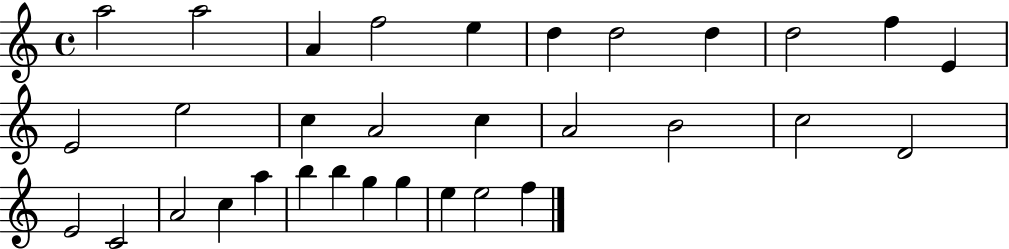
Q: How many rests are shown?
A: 0